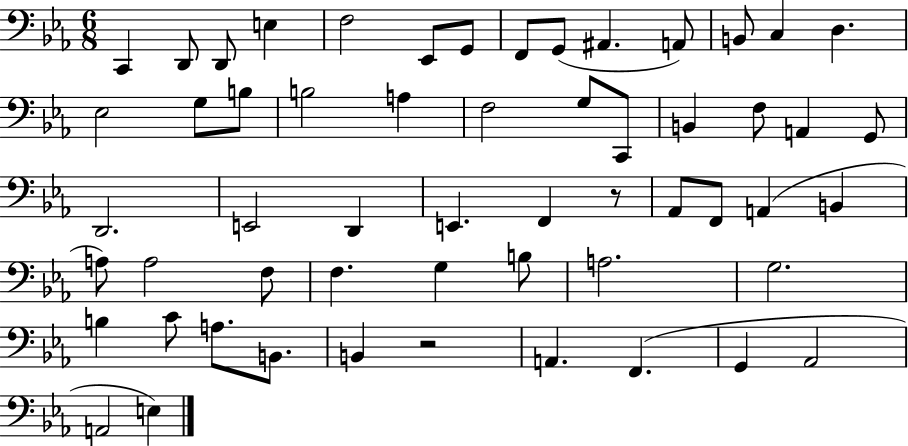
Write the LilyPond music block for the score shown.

{
  \clef bass
  \numericTimeSignature
  \time 6/8
  \key ees \major
  c,4 d,8 d,8 e4 | f2 ees,8 g,8 | f,8 g,8( ais,4. a,8) | b,8 c4 d4. | \break ees2 g8 b8 | b2 a4 | f2 g8 c,8 | b,4 f8 a,4 g,8 | \break d,2. | e,2 d,4 | e,4. f,4 r8 | aes,8 f,8 a,4( b,4 | \break a8) a2 f8 | f4. g4 b8 | a2. | g2. | \break b4 c'8 a8. b,8. | b,4 r2 | a,4. f,4.( | g,4 aes,2 | \break a,2 e4) | \bar "|."
}